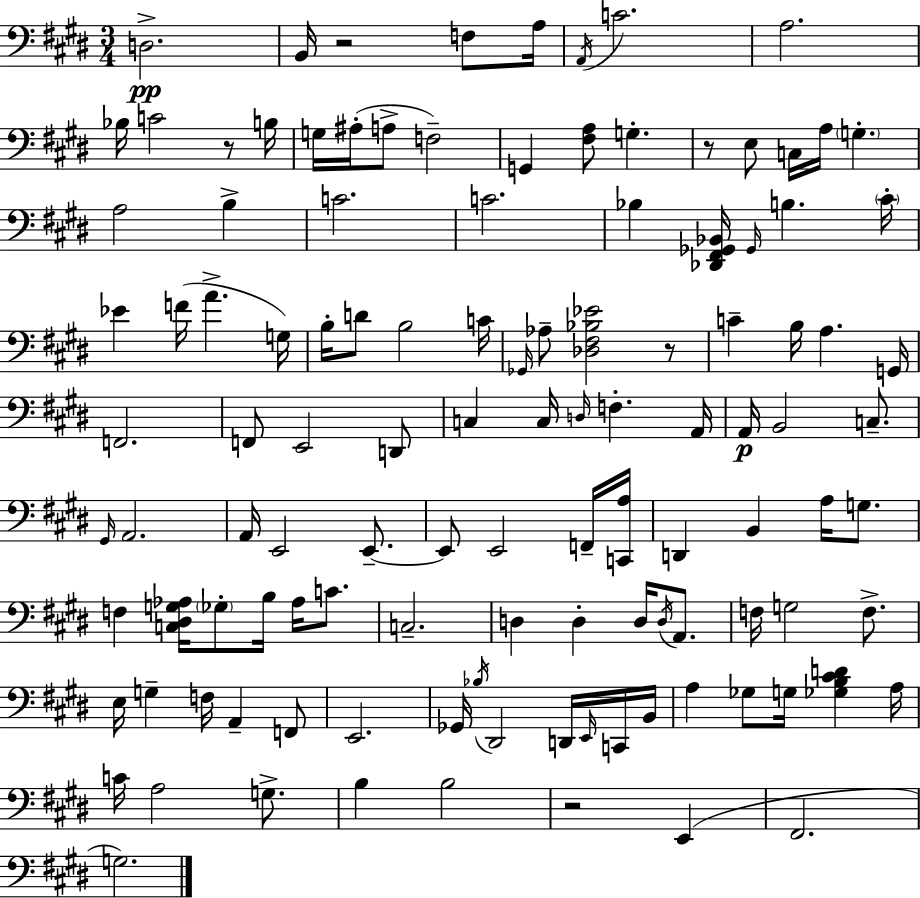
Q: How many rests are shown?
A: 5